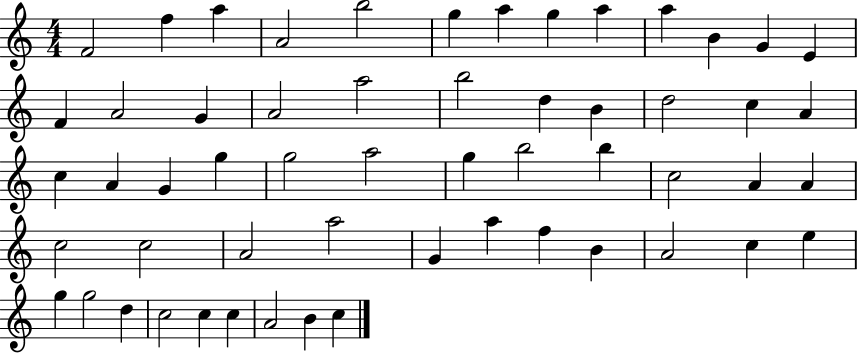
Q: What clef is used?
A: treble